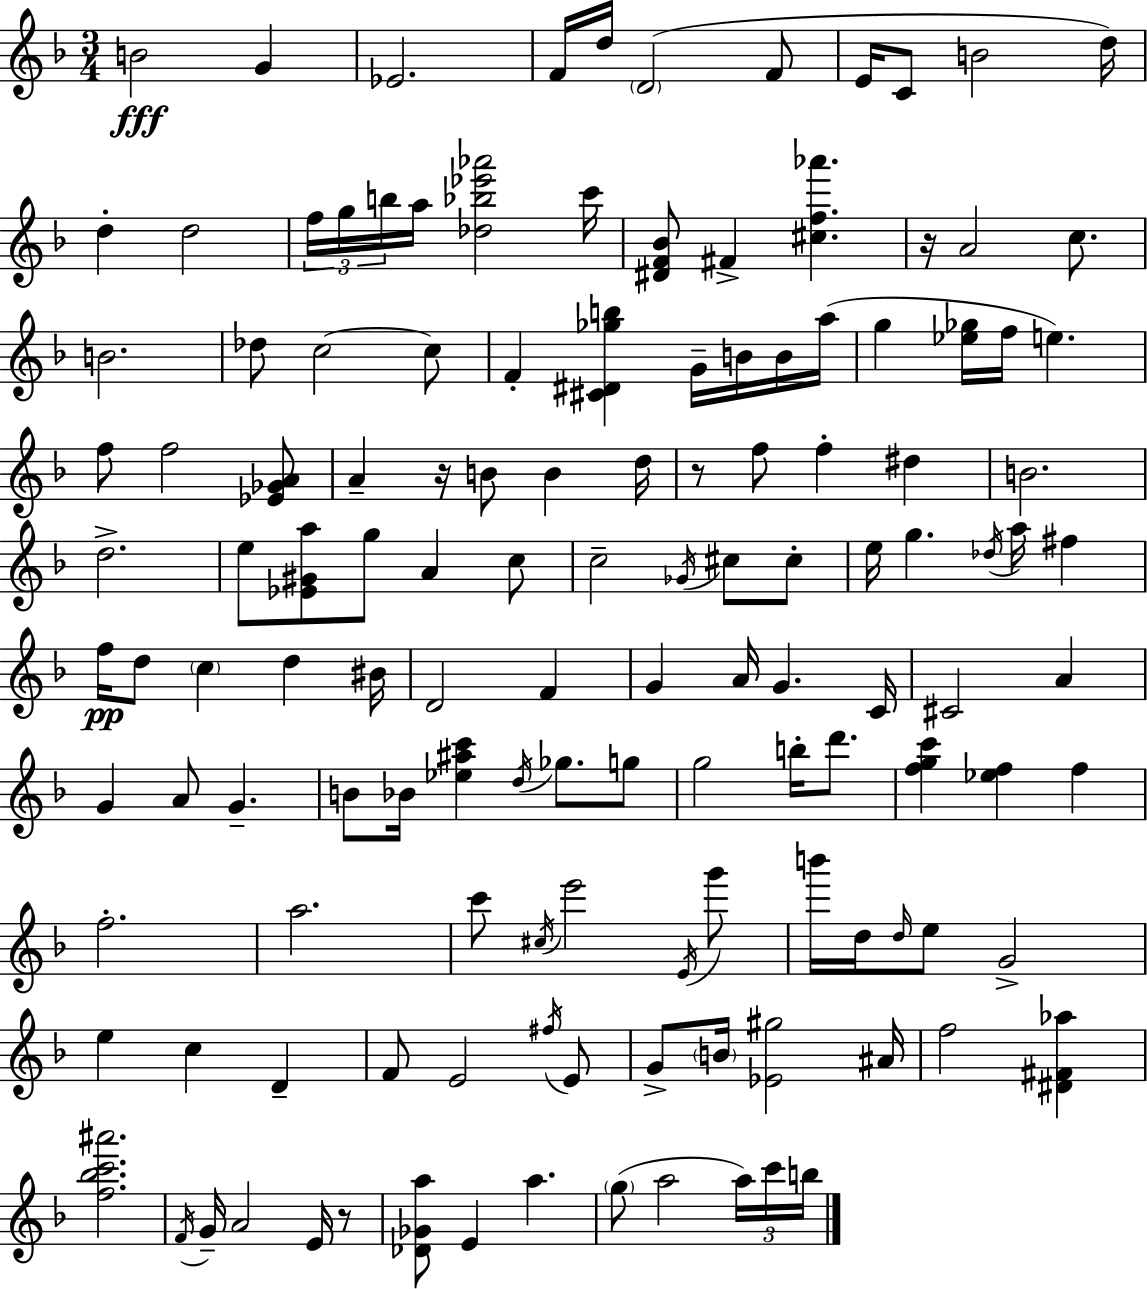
B4/h G4/q Eb4/h. F4/s D5/s D4/h F4/e E4/s C4/e B4/h D5/s D5/q D5/h 3(F5/s G5/s B5/s) A5/s [Db5,Bb5,Eb6,Ab6]/h C6/s [D#4,F4,Bb4]/e F#4/q [C#5,F5,Ab6]/q. R/s A4/h C5/e. B4/h. Db5/e C5/h C5/e F4/q [C#4,D#4,Gb5,B5]/q G4/s B4/s B4/s A5/s G5/q [Eb5,Gb5]/s F5/s E5/q. F5/e F5/h [Eb4,Gb4,A4]/e A4/q R/s B4/e B4/q D5/s R/e F5/e F5/q D#5/q B4/h. D5/h. E5/e [Eb4,G#4,A5]/e G5/e A4/q C5/e C5/h {Gb4/s} C#5/e C#5/e E5/s G5/q. {Db5/s} A5/s F#5/q F5/s D5/e C5/q D5/q B#4/s D4/h F4/q G4/q A4/s G4/q. C4/s C#4/h A4/q G4/q A4/e G4/q. B4/e Bb4/s [Eb5,A#5,C6]/q {D5/s} Gb5/e. G5/e G5/h B5/s D6/e. [F5,G5,C6]/q [Eb5,F5]/q F5/q F5/h. A5/h. C6/e {C#5/s} E6/h {E4/s} G6/e B6/s D5/s {D5/s} E5/e G4/h E5/q C5/q D4/q F4/e E4/h {F#5/s} E4/e G4/e B4/s [Eb4,G#5]/h A#4/s F5/h [D#4,F#4,Ab5]/q [F5,Bb5,C6,A#6]/h. {F4/s} G4/s A4/h E4/s R/e [Db4,Gb4,A5]/e E4/q A5/q. G5/e A5/h 3(A5/s C6/s B5/s)